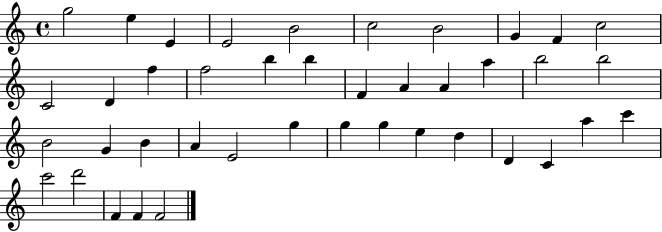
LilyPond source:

{
  \clef treble
  \time 4/4
  \defaultTimeSignature
  \key c \major
  g''2 e''4 e'4 | e'2 b'2 | c''2 b'2 | g'4 f'4 c''2 | \break c'2 d'4 f''4 | f''2 b''4 b''4 | f'4 a'4 a'4 a''4 | b''2 b''2 | \break b'2 g'4 b'4 | a'4 e'2 g''4 | g''4 g''4 e''4 d''4 | d'4 c'4 a''4 c'''4 | \break c'''2 d'''2 | f'4 f'4 f'2 | \bar "|."
}